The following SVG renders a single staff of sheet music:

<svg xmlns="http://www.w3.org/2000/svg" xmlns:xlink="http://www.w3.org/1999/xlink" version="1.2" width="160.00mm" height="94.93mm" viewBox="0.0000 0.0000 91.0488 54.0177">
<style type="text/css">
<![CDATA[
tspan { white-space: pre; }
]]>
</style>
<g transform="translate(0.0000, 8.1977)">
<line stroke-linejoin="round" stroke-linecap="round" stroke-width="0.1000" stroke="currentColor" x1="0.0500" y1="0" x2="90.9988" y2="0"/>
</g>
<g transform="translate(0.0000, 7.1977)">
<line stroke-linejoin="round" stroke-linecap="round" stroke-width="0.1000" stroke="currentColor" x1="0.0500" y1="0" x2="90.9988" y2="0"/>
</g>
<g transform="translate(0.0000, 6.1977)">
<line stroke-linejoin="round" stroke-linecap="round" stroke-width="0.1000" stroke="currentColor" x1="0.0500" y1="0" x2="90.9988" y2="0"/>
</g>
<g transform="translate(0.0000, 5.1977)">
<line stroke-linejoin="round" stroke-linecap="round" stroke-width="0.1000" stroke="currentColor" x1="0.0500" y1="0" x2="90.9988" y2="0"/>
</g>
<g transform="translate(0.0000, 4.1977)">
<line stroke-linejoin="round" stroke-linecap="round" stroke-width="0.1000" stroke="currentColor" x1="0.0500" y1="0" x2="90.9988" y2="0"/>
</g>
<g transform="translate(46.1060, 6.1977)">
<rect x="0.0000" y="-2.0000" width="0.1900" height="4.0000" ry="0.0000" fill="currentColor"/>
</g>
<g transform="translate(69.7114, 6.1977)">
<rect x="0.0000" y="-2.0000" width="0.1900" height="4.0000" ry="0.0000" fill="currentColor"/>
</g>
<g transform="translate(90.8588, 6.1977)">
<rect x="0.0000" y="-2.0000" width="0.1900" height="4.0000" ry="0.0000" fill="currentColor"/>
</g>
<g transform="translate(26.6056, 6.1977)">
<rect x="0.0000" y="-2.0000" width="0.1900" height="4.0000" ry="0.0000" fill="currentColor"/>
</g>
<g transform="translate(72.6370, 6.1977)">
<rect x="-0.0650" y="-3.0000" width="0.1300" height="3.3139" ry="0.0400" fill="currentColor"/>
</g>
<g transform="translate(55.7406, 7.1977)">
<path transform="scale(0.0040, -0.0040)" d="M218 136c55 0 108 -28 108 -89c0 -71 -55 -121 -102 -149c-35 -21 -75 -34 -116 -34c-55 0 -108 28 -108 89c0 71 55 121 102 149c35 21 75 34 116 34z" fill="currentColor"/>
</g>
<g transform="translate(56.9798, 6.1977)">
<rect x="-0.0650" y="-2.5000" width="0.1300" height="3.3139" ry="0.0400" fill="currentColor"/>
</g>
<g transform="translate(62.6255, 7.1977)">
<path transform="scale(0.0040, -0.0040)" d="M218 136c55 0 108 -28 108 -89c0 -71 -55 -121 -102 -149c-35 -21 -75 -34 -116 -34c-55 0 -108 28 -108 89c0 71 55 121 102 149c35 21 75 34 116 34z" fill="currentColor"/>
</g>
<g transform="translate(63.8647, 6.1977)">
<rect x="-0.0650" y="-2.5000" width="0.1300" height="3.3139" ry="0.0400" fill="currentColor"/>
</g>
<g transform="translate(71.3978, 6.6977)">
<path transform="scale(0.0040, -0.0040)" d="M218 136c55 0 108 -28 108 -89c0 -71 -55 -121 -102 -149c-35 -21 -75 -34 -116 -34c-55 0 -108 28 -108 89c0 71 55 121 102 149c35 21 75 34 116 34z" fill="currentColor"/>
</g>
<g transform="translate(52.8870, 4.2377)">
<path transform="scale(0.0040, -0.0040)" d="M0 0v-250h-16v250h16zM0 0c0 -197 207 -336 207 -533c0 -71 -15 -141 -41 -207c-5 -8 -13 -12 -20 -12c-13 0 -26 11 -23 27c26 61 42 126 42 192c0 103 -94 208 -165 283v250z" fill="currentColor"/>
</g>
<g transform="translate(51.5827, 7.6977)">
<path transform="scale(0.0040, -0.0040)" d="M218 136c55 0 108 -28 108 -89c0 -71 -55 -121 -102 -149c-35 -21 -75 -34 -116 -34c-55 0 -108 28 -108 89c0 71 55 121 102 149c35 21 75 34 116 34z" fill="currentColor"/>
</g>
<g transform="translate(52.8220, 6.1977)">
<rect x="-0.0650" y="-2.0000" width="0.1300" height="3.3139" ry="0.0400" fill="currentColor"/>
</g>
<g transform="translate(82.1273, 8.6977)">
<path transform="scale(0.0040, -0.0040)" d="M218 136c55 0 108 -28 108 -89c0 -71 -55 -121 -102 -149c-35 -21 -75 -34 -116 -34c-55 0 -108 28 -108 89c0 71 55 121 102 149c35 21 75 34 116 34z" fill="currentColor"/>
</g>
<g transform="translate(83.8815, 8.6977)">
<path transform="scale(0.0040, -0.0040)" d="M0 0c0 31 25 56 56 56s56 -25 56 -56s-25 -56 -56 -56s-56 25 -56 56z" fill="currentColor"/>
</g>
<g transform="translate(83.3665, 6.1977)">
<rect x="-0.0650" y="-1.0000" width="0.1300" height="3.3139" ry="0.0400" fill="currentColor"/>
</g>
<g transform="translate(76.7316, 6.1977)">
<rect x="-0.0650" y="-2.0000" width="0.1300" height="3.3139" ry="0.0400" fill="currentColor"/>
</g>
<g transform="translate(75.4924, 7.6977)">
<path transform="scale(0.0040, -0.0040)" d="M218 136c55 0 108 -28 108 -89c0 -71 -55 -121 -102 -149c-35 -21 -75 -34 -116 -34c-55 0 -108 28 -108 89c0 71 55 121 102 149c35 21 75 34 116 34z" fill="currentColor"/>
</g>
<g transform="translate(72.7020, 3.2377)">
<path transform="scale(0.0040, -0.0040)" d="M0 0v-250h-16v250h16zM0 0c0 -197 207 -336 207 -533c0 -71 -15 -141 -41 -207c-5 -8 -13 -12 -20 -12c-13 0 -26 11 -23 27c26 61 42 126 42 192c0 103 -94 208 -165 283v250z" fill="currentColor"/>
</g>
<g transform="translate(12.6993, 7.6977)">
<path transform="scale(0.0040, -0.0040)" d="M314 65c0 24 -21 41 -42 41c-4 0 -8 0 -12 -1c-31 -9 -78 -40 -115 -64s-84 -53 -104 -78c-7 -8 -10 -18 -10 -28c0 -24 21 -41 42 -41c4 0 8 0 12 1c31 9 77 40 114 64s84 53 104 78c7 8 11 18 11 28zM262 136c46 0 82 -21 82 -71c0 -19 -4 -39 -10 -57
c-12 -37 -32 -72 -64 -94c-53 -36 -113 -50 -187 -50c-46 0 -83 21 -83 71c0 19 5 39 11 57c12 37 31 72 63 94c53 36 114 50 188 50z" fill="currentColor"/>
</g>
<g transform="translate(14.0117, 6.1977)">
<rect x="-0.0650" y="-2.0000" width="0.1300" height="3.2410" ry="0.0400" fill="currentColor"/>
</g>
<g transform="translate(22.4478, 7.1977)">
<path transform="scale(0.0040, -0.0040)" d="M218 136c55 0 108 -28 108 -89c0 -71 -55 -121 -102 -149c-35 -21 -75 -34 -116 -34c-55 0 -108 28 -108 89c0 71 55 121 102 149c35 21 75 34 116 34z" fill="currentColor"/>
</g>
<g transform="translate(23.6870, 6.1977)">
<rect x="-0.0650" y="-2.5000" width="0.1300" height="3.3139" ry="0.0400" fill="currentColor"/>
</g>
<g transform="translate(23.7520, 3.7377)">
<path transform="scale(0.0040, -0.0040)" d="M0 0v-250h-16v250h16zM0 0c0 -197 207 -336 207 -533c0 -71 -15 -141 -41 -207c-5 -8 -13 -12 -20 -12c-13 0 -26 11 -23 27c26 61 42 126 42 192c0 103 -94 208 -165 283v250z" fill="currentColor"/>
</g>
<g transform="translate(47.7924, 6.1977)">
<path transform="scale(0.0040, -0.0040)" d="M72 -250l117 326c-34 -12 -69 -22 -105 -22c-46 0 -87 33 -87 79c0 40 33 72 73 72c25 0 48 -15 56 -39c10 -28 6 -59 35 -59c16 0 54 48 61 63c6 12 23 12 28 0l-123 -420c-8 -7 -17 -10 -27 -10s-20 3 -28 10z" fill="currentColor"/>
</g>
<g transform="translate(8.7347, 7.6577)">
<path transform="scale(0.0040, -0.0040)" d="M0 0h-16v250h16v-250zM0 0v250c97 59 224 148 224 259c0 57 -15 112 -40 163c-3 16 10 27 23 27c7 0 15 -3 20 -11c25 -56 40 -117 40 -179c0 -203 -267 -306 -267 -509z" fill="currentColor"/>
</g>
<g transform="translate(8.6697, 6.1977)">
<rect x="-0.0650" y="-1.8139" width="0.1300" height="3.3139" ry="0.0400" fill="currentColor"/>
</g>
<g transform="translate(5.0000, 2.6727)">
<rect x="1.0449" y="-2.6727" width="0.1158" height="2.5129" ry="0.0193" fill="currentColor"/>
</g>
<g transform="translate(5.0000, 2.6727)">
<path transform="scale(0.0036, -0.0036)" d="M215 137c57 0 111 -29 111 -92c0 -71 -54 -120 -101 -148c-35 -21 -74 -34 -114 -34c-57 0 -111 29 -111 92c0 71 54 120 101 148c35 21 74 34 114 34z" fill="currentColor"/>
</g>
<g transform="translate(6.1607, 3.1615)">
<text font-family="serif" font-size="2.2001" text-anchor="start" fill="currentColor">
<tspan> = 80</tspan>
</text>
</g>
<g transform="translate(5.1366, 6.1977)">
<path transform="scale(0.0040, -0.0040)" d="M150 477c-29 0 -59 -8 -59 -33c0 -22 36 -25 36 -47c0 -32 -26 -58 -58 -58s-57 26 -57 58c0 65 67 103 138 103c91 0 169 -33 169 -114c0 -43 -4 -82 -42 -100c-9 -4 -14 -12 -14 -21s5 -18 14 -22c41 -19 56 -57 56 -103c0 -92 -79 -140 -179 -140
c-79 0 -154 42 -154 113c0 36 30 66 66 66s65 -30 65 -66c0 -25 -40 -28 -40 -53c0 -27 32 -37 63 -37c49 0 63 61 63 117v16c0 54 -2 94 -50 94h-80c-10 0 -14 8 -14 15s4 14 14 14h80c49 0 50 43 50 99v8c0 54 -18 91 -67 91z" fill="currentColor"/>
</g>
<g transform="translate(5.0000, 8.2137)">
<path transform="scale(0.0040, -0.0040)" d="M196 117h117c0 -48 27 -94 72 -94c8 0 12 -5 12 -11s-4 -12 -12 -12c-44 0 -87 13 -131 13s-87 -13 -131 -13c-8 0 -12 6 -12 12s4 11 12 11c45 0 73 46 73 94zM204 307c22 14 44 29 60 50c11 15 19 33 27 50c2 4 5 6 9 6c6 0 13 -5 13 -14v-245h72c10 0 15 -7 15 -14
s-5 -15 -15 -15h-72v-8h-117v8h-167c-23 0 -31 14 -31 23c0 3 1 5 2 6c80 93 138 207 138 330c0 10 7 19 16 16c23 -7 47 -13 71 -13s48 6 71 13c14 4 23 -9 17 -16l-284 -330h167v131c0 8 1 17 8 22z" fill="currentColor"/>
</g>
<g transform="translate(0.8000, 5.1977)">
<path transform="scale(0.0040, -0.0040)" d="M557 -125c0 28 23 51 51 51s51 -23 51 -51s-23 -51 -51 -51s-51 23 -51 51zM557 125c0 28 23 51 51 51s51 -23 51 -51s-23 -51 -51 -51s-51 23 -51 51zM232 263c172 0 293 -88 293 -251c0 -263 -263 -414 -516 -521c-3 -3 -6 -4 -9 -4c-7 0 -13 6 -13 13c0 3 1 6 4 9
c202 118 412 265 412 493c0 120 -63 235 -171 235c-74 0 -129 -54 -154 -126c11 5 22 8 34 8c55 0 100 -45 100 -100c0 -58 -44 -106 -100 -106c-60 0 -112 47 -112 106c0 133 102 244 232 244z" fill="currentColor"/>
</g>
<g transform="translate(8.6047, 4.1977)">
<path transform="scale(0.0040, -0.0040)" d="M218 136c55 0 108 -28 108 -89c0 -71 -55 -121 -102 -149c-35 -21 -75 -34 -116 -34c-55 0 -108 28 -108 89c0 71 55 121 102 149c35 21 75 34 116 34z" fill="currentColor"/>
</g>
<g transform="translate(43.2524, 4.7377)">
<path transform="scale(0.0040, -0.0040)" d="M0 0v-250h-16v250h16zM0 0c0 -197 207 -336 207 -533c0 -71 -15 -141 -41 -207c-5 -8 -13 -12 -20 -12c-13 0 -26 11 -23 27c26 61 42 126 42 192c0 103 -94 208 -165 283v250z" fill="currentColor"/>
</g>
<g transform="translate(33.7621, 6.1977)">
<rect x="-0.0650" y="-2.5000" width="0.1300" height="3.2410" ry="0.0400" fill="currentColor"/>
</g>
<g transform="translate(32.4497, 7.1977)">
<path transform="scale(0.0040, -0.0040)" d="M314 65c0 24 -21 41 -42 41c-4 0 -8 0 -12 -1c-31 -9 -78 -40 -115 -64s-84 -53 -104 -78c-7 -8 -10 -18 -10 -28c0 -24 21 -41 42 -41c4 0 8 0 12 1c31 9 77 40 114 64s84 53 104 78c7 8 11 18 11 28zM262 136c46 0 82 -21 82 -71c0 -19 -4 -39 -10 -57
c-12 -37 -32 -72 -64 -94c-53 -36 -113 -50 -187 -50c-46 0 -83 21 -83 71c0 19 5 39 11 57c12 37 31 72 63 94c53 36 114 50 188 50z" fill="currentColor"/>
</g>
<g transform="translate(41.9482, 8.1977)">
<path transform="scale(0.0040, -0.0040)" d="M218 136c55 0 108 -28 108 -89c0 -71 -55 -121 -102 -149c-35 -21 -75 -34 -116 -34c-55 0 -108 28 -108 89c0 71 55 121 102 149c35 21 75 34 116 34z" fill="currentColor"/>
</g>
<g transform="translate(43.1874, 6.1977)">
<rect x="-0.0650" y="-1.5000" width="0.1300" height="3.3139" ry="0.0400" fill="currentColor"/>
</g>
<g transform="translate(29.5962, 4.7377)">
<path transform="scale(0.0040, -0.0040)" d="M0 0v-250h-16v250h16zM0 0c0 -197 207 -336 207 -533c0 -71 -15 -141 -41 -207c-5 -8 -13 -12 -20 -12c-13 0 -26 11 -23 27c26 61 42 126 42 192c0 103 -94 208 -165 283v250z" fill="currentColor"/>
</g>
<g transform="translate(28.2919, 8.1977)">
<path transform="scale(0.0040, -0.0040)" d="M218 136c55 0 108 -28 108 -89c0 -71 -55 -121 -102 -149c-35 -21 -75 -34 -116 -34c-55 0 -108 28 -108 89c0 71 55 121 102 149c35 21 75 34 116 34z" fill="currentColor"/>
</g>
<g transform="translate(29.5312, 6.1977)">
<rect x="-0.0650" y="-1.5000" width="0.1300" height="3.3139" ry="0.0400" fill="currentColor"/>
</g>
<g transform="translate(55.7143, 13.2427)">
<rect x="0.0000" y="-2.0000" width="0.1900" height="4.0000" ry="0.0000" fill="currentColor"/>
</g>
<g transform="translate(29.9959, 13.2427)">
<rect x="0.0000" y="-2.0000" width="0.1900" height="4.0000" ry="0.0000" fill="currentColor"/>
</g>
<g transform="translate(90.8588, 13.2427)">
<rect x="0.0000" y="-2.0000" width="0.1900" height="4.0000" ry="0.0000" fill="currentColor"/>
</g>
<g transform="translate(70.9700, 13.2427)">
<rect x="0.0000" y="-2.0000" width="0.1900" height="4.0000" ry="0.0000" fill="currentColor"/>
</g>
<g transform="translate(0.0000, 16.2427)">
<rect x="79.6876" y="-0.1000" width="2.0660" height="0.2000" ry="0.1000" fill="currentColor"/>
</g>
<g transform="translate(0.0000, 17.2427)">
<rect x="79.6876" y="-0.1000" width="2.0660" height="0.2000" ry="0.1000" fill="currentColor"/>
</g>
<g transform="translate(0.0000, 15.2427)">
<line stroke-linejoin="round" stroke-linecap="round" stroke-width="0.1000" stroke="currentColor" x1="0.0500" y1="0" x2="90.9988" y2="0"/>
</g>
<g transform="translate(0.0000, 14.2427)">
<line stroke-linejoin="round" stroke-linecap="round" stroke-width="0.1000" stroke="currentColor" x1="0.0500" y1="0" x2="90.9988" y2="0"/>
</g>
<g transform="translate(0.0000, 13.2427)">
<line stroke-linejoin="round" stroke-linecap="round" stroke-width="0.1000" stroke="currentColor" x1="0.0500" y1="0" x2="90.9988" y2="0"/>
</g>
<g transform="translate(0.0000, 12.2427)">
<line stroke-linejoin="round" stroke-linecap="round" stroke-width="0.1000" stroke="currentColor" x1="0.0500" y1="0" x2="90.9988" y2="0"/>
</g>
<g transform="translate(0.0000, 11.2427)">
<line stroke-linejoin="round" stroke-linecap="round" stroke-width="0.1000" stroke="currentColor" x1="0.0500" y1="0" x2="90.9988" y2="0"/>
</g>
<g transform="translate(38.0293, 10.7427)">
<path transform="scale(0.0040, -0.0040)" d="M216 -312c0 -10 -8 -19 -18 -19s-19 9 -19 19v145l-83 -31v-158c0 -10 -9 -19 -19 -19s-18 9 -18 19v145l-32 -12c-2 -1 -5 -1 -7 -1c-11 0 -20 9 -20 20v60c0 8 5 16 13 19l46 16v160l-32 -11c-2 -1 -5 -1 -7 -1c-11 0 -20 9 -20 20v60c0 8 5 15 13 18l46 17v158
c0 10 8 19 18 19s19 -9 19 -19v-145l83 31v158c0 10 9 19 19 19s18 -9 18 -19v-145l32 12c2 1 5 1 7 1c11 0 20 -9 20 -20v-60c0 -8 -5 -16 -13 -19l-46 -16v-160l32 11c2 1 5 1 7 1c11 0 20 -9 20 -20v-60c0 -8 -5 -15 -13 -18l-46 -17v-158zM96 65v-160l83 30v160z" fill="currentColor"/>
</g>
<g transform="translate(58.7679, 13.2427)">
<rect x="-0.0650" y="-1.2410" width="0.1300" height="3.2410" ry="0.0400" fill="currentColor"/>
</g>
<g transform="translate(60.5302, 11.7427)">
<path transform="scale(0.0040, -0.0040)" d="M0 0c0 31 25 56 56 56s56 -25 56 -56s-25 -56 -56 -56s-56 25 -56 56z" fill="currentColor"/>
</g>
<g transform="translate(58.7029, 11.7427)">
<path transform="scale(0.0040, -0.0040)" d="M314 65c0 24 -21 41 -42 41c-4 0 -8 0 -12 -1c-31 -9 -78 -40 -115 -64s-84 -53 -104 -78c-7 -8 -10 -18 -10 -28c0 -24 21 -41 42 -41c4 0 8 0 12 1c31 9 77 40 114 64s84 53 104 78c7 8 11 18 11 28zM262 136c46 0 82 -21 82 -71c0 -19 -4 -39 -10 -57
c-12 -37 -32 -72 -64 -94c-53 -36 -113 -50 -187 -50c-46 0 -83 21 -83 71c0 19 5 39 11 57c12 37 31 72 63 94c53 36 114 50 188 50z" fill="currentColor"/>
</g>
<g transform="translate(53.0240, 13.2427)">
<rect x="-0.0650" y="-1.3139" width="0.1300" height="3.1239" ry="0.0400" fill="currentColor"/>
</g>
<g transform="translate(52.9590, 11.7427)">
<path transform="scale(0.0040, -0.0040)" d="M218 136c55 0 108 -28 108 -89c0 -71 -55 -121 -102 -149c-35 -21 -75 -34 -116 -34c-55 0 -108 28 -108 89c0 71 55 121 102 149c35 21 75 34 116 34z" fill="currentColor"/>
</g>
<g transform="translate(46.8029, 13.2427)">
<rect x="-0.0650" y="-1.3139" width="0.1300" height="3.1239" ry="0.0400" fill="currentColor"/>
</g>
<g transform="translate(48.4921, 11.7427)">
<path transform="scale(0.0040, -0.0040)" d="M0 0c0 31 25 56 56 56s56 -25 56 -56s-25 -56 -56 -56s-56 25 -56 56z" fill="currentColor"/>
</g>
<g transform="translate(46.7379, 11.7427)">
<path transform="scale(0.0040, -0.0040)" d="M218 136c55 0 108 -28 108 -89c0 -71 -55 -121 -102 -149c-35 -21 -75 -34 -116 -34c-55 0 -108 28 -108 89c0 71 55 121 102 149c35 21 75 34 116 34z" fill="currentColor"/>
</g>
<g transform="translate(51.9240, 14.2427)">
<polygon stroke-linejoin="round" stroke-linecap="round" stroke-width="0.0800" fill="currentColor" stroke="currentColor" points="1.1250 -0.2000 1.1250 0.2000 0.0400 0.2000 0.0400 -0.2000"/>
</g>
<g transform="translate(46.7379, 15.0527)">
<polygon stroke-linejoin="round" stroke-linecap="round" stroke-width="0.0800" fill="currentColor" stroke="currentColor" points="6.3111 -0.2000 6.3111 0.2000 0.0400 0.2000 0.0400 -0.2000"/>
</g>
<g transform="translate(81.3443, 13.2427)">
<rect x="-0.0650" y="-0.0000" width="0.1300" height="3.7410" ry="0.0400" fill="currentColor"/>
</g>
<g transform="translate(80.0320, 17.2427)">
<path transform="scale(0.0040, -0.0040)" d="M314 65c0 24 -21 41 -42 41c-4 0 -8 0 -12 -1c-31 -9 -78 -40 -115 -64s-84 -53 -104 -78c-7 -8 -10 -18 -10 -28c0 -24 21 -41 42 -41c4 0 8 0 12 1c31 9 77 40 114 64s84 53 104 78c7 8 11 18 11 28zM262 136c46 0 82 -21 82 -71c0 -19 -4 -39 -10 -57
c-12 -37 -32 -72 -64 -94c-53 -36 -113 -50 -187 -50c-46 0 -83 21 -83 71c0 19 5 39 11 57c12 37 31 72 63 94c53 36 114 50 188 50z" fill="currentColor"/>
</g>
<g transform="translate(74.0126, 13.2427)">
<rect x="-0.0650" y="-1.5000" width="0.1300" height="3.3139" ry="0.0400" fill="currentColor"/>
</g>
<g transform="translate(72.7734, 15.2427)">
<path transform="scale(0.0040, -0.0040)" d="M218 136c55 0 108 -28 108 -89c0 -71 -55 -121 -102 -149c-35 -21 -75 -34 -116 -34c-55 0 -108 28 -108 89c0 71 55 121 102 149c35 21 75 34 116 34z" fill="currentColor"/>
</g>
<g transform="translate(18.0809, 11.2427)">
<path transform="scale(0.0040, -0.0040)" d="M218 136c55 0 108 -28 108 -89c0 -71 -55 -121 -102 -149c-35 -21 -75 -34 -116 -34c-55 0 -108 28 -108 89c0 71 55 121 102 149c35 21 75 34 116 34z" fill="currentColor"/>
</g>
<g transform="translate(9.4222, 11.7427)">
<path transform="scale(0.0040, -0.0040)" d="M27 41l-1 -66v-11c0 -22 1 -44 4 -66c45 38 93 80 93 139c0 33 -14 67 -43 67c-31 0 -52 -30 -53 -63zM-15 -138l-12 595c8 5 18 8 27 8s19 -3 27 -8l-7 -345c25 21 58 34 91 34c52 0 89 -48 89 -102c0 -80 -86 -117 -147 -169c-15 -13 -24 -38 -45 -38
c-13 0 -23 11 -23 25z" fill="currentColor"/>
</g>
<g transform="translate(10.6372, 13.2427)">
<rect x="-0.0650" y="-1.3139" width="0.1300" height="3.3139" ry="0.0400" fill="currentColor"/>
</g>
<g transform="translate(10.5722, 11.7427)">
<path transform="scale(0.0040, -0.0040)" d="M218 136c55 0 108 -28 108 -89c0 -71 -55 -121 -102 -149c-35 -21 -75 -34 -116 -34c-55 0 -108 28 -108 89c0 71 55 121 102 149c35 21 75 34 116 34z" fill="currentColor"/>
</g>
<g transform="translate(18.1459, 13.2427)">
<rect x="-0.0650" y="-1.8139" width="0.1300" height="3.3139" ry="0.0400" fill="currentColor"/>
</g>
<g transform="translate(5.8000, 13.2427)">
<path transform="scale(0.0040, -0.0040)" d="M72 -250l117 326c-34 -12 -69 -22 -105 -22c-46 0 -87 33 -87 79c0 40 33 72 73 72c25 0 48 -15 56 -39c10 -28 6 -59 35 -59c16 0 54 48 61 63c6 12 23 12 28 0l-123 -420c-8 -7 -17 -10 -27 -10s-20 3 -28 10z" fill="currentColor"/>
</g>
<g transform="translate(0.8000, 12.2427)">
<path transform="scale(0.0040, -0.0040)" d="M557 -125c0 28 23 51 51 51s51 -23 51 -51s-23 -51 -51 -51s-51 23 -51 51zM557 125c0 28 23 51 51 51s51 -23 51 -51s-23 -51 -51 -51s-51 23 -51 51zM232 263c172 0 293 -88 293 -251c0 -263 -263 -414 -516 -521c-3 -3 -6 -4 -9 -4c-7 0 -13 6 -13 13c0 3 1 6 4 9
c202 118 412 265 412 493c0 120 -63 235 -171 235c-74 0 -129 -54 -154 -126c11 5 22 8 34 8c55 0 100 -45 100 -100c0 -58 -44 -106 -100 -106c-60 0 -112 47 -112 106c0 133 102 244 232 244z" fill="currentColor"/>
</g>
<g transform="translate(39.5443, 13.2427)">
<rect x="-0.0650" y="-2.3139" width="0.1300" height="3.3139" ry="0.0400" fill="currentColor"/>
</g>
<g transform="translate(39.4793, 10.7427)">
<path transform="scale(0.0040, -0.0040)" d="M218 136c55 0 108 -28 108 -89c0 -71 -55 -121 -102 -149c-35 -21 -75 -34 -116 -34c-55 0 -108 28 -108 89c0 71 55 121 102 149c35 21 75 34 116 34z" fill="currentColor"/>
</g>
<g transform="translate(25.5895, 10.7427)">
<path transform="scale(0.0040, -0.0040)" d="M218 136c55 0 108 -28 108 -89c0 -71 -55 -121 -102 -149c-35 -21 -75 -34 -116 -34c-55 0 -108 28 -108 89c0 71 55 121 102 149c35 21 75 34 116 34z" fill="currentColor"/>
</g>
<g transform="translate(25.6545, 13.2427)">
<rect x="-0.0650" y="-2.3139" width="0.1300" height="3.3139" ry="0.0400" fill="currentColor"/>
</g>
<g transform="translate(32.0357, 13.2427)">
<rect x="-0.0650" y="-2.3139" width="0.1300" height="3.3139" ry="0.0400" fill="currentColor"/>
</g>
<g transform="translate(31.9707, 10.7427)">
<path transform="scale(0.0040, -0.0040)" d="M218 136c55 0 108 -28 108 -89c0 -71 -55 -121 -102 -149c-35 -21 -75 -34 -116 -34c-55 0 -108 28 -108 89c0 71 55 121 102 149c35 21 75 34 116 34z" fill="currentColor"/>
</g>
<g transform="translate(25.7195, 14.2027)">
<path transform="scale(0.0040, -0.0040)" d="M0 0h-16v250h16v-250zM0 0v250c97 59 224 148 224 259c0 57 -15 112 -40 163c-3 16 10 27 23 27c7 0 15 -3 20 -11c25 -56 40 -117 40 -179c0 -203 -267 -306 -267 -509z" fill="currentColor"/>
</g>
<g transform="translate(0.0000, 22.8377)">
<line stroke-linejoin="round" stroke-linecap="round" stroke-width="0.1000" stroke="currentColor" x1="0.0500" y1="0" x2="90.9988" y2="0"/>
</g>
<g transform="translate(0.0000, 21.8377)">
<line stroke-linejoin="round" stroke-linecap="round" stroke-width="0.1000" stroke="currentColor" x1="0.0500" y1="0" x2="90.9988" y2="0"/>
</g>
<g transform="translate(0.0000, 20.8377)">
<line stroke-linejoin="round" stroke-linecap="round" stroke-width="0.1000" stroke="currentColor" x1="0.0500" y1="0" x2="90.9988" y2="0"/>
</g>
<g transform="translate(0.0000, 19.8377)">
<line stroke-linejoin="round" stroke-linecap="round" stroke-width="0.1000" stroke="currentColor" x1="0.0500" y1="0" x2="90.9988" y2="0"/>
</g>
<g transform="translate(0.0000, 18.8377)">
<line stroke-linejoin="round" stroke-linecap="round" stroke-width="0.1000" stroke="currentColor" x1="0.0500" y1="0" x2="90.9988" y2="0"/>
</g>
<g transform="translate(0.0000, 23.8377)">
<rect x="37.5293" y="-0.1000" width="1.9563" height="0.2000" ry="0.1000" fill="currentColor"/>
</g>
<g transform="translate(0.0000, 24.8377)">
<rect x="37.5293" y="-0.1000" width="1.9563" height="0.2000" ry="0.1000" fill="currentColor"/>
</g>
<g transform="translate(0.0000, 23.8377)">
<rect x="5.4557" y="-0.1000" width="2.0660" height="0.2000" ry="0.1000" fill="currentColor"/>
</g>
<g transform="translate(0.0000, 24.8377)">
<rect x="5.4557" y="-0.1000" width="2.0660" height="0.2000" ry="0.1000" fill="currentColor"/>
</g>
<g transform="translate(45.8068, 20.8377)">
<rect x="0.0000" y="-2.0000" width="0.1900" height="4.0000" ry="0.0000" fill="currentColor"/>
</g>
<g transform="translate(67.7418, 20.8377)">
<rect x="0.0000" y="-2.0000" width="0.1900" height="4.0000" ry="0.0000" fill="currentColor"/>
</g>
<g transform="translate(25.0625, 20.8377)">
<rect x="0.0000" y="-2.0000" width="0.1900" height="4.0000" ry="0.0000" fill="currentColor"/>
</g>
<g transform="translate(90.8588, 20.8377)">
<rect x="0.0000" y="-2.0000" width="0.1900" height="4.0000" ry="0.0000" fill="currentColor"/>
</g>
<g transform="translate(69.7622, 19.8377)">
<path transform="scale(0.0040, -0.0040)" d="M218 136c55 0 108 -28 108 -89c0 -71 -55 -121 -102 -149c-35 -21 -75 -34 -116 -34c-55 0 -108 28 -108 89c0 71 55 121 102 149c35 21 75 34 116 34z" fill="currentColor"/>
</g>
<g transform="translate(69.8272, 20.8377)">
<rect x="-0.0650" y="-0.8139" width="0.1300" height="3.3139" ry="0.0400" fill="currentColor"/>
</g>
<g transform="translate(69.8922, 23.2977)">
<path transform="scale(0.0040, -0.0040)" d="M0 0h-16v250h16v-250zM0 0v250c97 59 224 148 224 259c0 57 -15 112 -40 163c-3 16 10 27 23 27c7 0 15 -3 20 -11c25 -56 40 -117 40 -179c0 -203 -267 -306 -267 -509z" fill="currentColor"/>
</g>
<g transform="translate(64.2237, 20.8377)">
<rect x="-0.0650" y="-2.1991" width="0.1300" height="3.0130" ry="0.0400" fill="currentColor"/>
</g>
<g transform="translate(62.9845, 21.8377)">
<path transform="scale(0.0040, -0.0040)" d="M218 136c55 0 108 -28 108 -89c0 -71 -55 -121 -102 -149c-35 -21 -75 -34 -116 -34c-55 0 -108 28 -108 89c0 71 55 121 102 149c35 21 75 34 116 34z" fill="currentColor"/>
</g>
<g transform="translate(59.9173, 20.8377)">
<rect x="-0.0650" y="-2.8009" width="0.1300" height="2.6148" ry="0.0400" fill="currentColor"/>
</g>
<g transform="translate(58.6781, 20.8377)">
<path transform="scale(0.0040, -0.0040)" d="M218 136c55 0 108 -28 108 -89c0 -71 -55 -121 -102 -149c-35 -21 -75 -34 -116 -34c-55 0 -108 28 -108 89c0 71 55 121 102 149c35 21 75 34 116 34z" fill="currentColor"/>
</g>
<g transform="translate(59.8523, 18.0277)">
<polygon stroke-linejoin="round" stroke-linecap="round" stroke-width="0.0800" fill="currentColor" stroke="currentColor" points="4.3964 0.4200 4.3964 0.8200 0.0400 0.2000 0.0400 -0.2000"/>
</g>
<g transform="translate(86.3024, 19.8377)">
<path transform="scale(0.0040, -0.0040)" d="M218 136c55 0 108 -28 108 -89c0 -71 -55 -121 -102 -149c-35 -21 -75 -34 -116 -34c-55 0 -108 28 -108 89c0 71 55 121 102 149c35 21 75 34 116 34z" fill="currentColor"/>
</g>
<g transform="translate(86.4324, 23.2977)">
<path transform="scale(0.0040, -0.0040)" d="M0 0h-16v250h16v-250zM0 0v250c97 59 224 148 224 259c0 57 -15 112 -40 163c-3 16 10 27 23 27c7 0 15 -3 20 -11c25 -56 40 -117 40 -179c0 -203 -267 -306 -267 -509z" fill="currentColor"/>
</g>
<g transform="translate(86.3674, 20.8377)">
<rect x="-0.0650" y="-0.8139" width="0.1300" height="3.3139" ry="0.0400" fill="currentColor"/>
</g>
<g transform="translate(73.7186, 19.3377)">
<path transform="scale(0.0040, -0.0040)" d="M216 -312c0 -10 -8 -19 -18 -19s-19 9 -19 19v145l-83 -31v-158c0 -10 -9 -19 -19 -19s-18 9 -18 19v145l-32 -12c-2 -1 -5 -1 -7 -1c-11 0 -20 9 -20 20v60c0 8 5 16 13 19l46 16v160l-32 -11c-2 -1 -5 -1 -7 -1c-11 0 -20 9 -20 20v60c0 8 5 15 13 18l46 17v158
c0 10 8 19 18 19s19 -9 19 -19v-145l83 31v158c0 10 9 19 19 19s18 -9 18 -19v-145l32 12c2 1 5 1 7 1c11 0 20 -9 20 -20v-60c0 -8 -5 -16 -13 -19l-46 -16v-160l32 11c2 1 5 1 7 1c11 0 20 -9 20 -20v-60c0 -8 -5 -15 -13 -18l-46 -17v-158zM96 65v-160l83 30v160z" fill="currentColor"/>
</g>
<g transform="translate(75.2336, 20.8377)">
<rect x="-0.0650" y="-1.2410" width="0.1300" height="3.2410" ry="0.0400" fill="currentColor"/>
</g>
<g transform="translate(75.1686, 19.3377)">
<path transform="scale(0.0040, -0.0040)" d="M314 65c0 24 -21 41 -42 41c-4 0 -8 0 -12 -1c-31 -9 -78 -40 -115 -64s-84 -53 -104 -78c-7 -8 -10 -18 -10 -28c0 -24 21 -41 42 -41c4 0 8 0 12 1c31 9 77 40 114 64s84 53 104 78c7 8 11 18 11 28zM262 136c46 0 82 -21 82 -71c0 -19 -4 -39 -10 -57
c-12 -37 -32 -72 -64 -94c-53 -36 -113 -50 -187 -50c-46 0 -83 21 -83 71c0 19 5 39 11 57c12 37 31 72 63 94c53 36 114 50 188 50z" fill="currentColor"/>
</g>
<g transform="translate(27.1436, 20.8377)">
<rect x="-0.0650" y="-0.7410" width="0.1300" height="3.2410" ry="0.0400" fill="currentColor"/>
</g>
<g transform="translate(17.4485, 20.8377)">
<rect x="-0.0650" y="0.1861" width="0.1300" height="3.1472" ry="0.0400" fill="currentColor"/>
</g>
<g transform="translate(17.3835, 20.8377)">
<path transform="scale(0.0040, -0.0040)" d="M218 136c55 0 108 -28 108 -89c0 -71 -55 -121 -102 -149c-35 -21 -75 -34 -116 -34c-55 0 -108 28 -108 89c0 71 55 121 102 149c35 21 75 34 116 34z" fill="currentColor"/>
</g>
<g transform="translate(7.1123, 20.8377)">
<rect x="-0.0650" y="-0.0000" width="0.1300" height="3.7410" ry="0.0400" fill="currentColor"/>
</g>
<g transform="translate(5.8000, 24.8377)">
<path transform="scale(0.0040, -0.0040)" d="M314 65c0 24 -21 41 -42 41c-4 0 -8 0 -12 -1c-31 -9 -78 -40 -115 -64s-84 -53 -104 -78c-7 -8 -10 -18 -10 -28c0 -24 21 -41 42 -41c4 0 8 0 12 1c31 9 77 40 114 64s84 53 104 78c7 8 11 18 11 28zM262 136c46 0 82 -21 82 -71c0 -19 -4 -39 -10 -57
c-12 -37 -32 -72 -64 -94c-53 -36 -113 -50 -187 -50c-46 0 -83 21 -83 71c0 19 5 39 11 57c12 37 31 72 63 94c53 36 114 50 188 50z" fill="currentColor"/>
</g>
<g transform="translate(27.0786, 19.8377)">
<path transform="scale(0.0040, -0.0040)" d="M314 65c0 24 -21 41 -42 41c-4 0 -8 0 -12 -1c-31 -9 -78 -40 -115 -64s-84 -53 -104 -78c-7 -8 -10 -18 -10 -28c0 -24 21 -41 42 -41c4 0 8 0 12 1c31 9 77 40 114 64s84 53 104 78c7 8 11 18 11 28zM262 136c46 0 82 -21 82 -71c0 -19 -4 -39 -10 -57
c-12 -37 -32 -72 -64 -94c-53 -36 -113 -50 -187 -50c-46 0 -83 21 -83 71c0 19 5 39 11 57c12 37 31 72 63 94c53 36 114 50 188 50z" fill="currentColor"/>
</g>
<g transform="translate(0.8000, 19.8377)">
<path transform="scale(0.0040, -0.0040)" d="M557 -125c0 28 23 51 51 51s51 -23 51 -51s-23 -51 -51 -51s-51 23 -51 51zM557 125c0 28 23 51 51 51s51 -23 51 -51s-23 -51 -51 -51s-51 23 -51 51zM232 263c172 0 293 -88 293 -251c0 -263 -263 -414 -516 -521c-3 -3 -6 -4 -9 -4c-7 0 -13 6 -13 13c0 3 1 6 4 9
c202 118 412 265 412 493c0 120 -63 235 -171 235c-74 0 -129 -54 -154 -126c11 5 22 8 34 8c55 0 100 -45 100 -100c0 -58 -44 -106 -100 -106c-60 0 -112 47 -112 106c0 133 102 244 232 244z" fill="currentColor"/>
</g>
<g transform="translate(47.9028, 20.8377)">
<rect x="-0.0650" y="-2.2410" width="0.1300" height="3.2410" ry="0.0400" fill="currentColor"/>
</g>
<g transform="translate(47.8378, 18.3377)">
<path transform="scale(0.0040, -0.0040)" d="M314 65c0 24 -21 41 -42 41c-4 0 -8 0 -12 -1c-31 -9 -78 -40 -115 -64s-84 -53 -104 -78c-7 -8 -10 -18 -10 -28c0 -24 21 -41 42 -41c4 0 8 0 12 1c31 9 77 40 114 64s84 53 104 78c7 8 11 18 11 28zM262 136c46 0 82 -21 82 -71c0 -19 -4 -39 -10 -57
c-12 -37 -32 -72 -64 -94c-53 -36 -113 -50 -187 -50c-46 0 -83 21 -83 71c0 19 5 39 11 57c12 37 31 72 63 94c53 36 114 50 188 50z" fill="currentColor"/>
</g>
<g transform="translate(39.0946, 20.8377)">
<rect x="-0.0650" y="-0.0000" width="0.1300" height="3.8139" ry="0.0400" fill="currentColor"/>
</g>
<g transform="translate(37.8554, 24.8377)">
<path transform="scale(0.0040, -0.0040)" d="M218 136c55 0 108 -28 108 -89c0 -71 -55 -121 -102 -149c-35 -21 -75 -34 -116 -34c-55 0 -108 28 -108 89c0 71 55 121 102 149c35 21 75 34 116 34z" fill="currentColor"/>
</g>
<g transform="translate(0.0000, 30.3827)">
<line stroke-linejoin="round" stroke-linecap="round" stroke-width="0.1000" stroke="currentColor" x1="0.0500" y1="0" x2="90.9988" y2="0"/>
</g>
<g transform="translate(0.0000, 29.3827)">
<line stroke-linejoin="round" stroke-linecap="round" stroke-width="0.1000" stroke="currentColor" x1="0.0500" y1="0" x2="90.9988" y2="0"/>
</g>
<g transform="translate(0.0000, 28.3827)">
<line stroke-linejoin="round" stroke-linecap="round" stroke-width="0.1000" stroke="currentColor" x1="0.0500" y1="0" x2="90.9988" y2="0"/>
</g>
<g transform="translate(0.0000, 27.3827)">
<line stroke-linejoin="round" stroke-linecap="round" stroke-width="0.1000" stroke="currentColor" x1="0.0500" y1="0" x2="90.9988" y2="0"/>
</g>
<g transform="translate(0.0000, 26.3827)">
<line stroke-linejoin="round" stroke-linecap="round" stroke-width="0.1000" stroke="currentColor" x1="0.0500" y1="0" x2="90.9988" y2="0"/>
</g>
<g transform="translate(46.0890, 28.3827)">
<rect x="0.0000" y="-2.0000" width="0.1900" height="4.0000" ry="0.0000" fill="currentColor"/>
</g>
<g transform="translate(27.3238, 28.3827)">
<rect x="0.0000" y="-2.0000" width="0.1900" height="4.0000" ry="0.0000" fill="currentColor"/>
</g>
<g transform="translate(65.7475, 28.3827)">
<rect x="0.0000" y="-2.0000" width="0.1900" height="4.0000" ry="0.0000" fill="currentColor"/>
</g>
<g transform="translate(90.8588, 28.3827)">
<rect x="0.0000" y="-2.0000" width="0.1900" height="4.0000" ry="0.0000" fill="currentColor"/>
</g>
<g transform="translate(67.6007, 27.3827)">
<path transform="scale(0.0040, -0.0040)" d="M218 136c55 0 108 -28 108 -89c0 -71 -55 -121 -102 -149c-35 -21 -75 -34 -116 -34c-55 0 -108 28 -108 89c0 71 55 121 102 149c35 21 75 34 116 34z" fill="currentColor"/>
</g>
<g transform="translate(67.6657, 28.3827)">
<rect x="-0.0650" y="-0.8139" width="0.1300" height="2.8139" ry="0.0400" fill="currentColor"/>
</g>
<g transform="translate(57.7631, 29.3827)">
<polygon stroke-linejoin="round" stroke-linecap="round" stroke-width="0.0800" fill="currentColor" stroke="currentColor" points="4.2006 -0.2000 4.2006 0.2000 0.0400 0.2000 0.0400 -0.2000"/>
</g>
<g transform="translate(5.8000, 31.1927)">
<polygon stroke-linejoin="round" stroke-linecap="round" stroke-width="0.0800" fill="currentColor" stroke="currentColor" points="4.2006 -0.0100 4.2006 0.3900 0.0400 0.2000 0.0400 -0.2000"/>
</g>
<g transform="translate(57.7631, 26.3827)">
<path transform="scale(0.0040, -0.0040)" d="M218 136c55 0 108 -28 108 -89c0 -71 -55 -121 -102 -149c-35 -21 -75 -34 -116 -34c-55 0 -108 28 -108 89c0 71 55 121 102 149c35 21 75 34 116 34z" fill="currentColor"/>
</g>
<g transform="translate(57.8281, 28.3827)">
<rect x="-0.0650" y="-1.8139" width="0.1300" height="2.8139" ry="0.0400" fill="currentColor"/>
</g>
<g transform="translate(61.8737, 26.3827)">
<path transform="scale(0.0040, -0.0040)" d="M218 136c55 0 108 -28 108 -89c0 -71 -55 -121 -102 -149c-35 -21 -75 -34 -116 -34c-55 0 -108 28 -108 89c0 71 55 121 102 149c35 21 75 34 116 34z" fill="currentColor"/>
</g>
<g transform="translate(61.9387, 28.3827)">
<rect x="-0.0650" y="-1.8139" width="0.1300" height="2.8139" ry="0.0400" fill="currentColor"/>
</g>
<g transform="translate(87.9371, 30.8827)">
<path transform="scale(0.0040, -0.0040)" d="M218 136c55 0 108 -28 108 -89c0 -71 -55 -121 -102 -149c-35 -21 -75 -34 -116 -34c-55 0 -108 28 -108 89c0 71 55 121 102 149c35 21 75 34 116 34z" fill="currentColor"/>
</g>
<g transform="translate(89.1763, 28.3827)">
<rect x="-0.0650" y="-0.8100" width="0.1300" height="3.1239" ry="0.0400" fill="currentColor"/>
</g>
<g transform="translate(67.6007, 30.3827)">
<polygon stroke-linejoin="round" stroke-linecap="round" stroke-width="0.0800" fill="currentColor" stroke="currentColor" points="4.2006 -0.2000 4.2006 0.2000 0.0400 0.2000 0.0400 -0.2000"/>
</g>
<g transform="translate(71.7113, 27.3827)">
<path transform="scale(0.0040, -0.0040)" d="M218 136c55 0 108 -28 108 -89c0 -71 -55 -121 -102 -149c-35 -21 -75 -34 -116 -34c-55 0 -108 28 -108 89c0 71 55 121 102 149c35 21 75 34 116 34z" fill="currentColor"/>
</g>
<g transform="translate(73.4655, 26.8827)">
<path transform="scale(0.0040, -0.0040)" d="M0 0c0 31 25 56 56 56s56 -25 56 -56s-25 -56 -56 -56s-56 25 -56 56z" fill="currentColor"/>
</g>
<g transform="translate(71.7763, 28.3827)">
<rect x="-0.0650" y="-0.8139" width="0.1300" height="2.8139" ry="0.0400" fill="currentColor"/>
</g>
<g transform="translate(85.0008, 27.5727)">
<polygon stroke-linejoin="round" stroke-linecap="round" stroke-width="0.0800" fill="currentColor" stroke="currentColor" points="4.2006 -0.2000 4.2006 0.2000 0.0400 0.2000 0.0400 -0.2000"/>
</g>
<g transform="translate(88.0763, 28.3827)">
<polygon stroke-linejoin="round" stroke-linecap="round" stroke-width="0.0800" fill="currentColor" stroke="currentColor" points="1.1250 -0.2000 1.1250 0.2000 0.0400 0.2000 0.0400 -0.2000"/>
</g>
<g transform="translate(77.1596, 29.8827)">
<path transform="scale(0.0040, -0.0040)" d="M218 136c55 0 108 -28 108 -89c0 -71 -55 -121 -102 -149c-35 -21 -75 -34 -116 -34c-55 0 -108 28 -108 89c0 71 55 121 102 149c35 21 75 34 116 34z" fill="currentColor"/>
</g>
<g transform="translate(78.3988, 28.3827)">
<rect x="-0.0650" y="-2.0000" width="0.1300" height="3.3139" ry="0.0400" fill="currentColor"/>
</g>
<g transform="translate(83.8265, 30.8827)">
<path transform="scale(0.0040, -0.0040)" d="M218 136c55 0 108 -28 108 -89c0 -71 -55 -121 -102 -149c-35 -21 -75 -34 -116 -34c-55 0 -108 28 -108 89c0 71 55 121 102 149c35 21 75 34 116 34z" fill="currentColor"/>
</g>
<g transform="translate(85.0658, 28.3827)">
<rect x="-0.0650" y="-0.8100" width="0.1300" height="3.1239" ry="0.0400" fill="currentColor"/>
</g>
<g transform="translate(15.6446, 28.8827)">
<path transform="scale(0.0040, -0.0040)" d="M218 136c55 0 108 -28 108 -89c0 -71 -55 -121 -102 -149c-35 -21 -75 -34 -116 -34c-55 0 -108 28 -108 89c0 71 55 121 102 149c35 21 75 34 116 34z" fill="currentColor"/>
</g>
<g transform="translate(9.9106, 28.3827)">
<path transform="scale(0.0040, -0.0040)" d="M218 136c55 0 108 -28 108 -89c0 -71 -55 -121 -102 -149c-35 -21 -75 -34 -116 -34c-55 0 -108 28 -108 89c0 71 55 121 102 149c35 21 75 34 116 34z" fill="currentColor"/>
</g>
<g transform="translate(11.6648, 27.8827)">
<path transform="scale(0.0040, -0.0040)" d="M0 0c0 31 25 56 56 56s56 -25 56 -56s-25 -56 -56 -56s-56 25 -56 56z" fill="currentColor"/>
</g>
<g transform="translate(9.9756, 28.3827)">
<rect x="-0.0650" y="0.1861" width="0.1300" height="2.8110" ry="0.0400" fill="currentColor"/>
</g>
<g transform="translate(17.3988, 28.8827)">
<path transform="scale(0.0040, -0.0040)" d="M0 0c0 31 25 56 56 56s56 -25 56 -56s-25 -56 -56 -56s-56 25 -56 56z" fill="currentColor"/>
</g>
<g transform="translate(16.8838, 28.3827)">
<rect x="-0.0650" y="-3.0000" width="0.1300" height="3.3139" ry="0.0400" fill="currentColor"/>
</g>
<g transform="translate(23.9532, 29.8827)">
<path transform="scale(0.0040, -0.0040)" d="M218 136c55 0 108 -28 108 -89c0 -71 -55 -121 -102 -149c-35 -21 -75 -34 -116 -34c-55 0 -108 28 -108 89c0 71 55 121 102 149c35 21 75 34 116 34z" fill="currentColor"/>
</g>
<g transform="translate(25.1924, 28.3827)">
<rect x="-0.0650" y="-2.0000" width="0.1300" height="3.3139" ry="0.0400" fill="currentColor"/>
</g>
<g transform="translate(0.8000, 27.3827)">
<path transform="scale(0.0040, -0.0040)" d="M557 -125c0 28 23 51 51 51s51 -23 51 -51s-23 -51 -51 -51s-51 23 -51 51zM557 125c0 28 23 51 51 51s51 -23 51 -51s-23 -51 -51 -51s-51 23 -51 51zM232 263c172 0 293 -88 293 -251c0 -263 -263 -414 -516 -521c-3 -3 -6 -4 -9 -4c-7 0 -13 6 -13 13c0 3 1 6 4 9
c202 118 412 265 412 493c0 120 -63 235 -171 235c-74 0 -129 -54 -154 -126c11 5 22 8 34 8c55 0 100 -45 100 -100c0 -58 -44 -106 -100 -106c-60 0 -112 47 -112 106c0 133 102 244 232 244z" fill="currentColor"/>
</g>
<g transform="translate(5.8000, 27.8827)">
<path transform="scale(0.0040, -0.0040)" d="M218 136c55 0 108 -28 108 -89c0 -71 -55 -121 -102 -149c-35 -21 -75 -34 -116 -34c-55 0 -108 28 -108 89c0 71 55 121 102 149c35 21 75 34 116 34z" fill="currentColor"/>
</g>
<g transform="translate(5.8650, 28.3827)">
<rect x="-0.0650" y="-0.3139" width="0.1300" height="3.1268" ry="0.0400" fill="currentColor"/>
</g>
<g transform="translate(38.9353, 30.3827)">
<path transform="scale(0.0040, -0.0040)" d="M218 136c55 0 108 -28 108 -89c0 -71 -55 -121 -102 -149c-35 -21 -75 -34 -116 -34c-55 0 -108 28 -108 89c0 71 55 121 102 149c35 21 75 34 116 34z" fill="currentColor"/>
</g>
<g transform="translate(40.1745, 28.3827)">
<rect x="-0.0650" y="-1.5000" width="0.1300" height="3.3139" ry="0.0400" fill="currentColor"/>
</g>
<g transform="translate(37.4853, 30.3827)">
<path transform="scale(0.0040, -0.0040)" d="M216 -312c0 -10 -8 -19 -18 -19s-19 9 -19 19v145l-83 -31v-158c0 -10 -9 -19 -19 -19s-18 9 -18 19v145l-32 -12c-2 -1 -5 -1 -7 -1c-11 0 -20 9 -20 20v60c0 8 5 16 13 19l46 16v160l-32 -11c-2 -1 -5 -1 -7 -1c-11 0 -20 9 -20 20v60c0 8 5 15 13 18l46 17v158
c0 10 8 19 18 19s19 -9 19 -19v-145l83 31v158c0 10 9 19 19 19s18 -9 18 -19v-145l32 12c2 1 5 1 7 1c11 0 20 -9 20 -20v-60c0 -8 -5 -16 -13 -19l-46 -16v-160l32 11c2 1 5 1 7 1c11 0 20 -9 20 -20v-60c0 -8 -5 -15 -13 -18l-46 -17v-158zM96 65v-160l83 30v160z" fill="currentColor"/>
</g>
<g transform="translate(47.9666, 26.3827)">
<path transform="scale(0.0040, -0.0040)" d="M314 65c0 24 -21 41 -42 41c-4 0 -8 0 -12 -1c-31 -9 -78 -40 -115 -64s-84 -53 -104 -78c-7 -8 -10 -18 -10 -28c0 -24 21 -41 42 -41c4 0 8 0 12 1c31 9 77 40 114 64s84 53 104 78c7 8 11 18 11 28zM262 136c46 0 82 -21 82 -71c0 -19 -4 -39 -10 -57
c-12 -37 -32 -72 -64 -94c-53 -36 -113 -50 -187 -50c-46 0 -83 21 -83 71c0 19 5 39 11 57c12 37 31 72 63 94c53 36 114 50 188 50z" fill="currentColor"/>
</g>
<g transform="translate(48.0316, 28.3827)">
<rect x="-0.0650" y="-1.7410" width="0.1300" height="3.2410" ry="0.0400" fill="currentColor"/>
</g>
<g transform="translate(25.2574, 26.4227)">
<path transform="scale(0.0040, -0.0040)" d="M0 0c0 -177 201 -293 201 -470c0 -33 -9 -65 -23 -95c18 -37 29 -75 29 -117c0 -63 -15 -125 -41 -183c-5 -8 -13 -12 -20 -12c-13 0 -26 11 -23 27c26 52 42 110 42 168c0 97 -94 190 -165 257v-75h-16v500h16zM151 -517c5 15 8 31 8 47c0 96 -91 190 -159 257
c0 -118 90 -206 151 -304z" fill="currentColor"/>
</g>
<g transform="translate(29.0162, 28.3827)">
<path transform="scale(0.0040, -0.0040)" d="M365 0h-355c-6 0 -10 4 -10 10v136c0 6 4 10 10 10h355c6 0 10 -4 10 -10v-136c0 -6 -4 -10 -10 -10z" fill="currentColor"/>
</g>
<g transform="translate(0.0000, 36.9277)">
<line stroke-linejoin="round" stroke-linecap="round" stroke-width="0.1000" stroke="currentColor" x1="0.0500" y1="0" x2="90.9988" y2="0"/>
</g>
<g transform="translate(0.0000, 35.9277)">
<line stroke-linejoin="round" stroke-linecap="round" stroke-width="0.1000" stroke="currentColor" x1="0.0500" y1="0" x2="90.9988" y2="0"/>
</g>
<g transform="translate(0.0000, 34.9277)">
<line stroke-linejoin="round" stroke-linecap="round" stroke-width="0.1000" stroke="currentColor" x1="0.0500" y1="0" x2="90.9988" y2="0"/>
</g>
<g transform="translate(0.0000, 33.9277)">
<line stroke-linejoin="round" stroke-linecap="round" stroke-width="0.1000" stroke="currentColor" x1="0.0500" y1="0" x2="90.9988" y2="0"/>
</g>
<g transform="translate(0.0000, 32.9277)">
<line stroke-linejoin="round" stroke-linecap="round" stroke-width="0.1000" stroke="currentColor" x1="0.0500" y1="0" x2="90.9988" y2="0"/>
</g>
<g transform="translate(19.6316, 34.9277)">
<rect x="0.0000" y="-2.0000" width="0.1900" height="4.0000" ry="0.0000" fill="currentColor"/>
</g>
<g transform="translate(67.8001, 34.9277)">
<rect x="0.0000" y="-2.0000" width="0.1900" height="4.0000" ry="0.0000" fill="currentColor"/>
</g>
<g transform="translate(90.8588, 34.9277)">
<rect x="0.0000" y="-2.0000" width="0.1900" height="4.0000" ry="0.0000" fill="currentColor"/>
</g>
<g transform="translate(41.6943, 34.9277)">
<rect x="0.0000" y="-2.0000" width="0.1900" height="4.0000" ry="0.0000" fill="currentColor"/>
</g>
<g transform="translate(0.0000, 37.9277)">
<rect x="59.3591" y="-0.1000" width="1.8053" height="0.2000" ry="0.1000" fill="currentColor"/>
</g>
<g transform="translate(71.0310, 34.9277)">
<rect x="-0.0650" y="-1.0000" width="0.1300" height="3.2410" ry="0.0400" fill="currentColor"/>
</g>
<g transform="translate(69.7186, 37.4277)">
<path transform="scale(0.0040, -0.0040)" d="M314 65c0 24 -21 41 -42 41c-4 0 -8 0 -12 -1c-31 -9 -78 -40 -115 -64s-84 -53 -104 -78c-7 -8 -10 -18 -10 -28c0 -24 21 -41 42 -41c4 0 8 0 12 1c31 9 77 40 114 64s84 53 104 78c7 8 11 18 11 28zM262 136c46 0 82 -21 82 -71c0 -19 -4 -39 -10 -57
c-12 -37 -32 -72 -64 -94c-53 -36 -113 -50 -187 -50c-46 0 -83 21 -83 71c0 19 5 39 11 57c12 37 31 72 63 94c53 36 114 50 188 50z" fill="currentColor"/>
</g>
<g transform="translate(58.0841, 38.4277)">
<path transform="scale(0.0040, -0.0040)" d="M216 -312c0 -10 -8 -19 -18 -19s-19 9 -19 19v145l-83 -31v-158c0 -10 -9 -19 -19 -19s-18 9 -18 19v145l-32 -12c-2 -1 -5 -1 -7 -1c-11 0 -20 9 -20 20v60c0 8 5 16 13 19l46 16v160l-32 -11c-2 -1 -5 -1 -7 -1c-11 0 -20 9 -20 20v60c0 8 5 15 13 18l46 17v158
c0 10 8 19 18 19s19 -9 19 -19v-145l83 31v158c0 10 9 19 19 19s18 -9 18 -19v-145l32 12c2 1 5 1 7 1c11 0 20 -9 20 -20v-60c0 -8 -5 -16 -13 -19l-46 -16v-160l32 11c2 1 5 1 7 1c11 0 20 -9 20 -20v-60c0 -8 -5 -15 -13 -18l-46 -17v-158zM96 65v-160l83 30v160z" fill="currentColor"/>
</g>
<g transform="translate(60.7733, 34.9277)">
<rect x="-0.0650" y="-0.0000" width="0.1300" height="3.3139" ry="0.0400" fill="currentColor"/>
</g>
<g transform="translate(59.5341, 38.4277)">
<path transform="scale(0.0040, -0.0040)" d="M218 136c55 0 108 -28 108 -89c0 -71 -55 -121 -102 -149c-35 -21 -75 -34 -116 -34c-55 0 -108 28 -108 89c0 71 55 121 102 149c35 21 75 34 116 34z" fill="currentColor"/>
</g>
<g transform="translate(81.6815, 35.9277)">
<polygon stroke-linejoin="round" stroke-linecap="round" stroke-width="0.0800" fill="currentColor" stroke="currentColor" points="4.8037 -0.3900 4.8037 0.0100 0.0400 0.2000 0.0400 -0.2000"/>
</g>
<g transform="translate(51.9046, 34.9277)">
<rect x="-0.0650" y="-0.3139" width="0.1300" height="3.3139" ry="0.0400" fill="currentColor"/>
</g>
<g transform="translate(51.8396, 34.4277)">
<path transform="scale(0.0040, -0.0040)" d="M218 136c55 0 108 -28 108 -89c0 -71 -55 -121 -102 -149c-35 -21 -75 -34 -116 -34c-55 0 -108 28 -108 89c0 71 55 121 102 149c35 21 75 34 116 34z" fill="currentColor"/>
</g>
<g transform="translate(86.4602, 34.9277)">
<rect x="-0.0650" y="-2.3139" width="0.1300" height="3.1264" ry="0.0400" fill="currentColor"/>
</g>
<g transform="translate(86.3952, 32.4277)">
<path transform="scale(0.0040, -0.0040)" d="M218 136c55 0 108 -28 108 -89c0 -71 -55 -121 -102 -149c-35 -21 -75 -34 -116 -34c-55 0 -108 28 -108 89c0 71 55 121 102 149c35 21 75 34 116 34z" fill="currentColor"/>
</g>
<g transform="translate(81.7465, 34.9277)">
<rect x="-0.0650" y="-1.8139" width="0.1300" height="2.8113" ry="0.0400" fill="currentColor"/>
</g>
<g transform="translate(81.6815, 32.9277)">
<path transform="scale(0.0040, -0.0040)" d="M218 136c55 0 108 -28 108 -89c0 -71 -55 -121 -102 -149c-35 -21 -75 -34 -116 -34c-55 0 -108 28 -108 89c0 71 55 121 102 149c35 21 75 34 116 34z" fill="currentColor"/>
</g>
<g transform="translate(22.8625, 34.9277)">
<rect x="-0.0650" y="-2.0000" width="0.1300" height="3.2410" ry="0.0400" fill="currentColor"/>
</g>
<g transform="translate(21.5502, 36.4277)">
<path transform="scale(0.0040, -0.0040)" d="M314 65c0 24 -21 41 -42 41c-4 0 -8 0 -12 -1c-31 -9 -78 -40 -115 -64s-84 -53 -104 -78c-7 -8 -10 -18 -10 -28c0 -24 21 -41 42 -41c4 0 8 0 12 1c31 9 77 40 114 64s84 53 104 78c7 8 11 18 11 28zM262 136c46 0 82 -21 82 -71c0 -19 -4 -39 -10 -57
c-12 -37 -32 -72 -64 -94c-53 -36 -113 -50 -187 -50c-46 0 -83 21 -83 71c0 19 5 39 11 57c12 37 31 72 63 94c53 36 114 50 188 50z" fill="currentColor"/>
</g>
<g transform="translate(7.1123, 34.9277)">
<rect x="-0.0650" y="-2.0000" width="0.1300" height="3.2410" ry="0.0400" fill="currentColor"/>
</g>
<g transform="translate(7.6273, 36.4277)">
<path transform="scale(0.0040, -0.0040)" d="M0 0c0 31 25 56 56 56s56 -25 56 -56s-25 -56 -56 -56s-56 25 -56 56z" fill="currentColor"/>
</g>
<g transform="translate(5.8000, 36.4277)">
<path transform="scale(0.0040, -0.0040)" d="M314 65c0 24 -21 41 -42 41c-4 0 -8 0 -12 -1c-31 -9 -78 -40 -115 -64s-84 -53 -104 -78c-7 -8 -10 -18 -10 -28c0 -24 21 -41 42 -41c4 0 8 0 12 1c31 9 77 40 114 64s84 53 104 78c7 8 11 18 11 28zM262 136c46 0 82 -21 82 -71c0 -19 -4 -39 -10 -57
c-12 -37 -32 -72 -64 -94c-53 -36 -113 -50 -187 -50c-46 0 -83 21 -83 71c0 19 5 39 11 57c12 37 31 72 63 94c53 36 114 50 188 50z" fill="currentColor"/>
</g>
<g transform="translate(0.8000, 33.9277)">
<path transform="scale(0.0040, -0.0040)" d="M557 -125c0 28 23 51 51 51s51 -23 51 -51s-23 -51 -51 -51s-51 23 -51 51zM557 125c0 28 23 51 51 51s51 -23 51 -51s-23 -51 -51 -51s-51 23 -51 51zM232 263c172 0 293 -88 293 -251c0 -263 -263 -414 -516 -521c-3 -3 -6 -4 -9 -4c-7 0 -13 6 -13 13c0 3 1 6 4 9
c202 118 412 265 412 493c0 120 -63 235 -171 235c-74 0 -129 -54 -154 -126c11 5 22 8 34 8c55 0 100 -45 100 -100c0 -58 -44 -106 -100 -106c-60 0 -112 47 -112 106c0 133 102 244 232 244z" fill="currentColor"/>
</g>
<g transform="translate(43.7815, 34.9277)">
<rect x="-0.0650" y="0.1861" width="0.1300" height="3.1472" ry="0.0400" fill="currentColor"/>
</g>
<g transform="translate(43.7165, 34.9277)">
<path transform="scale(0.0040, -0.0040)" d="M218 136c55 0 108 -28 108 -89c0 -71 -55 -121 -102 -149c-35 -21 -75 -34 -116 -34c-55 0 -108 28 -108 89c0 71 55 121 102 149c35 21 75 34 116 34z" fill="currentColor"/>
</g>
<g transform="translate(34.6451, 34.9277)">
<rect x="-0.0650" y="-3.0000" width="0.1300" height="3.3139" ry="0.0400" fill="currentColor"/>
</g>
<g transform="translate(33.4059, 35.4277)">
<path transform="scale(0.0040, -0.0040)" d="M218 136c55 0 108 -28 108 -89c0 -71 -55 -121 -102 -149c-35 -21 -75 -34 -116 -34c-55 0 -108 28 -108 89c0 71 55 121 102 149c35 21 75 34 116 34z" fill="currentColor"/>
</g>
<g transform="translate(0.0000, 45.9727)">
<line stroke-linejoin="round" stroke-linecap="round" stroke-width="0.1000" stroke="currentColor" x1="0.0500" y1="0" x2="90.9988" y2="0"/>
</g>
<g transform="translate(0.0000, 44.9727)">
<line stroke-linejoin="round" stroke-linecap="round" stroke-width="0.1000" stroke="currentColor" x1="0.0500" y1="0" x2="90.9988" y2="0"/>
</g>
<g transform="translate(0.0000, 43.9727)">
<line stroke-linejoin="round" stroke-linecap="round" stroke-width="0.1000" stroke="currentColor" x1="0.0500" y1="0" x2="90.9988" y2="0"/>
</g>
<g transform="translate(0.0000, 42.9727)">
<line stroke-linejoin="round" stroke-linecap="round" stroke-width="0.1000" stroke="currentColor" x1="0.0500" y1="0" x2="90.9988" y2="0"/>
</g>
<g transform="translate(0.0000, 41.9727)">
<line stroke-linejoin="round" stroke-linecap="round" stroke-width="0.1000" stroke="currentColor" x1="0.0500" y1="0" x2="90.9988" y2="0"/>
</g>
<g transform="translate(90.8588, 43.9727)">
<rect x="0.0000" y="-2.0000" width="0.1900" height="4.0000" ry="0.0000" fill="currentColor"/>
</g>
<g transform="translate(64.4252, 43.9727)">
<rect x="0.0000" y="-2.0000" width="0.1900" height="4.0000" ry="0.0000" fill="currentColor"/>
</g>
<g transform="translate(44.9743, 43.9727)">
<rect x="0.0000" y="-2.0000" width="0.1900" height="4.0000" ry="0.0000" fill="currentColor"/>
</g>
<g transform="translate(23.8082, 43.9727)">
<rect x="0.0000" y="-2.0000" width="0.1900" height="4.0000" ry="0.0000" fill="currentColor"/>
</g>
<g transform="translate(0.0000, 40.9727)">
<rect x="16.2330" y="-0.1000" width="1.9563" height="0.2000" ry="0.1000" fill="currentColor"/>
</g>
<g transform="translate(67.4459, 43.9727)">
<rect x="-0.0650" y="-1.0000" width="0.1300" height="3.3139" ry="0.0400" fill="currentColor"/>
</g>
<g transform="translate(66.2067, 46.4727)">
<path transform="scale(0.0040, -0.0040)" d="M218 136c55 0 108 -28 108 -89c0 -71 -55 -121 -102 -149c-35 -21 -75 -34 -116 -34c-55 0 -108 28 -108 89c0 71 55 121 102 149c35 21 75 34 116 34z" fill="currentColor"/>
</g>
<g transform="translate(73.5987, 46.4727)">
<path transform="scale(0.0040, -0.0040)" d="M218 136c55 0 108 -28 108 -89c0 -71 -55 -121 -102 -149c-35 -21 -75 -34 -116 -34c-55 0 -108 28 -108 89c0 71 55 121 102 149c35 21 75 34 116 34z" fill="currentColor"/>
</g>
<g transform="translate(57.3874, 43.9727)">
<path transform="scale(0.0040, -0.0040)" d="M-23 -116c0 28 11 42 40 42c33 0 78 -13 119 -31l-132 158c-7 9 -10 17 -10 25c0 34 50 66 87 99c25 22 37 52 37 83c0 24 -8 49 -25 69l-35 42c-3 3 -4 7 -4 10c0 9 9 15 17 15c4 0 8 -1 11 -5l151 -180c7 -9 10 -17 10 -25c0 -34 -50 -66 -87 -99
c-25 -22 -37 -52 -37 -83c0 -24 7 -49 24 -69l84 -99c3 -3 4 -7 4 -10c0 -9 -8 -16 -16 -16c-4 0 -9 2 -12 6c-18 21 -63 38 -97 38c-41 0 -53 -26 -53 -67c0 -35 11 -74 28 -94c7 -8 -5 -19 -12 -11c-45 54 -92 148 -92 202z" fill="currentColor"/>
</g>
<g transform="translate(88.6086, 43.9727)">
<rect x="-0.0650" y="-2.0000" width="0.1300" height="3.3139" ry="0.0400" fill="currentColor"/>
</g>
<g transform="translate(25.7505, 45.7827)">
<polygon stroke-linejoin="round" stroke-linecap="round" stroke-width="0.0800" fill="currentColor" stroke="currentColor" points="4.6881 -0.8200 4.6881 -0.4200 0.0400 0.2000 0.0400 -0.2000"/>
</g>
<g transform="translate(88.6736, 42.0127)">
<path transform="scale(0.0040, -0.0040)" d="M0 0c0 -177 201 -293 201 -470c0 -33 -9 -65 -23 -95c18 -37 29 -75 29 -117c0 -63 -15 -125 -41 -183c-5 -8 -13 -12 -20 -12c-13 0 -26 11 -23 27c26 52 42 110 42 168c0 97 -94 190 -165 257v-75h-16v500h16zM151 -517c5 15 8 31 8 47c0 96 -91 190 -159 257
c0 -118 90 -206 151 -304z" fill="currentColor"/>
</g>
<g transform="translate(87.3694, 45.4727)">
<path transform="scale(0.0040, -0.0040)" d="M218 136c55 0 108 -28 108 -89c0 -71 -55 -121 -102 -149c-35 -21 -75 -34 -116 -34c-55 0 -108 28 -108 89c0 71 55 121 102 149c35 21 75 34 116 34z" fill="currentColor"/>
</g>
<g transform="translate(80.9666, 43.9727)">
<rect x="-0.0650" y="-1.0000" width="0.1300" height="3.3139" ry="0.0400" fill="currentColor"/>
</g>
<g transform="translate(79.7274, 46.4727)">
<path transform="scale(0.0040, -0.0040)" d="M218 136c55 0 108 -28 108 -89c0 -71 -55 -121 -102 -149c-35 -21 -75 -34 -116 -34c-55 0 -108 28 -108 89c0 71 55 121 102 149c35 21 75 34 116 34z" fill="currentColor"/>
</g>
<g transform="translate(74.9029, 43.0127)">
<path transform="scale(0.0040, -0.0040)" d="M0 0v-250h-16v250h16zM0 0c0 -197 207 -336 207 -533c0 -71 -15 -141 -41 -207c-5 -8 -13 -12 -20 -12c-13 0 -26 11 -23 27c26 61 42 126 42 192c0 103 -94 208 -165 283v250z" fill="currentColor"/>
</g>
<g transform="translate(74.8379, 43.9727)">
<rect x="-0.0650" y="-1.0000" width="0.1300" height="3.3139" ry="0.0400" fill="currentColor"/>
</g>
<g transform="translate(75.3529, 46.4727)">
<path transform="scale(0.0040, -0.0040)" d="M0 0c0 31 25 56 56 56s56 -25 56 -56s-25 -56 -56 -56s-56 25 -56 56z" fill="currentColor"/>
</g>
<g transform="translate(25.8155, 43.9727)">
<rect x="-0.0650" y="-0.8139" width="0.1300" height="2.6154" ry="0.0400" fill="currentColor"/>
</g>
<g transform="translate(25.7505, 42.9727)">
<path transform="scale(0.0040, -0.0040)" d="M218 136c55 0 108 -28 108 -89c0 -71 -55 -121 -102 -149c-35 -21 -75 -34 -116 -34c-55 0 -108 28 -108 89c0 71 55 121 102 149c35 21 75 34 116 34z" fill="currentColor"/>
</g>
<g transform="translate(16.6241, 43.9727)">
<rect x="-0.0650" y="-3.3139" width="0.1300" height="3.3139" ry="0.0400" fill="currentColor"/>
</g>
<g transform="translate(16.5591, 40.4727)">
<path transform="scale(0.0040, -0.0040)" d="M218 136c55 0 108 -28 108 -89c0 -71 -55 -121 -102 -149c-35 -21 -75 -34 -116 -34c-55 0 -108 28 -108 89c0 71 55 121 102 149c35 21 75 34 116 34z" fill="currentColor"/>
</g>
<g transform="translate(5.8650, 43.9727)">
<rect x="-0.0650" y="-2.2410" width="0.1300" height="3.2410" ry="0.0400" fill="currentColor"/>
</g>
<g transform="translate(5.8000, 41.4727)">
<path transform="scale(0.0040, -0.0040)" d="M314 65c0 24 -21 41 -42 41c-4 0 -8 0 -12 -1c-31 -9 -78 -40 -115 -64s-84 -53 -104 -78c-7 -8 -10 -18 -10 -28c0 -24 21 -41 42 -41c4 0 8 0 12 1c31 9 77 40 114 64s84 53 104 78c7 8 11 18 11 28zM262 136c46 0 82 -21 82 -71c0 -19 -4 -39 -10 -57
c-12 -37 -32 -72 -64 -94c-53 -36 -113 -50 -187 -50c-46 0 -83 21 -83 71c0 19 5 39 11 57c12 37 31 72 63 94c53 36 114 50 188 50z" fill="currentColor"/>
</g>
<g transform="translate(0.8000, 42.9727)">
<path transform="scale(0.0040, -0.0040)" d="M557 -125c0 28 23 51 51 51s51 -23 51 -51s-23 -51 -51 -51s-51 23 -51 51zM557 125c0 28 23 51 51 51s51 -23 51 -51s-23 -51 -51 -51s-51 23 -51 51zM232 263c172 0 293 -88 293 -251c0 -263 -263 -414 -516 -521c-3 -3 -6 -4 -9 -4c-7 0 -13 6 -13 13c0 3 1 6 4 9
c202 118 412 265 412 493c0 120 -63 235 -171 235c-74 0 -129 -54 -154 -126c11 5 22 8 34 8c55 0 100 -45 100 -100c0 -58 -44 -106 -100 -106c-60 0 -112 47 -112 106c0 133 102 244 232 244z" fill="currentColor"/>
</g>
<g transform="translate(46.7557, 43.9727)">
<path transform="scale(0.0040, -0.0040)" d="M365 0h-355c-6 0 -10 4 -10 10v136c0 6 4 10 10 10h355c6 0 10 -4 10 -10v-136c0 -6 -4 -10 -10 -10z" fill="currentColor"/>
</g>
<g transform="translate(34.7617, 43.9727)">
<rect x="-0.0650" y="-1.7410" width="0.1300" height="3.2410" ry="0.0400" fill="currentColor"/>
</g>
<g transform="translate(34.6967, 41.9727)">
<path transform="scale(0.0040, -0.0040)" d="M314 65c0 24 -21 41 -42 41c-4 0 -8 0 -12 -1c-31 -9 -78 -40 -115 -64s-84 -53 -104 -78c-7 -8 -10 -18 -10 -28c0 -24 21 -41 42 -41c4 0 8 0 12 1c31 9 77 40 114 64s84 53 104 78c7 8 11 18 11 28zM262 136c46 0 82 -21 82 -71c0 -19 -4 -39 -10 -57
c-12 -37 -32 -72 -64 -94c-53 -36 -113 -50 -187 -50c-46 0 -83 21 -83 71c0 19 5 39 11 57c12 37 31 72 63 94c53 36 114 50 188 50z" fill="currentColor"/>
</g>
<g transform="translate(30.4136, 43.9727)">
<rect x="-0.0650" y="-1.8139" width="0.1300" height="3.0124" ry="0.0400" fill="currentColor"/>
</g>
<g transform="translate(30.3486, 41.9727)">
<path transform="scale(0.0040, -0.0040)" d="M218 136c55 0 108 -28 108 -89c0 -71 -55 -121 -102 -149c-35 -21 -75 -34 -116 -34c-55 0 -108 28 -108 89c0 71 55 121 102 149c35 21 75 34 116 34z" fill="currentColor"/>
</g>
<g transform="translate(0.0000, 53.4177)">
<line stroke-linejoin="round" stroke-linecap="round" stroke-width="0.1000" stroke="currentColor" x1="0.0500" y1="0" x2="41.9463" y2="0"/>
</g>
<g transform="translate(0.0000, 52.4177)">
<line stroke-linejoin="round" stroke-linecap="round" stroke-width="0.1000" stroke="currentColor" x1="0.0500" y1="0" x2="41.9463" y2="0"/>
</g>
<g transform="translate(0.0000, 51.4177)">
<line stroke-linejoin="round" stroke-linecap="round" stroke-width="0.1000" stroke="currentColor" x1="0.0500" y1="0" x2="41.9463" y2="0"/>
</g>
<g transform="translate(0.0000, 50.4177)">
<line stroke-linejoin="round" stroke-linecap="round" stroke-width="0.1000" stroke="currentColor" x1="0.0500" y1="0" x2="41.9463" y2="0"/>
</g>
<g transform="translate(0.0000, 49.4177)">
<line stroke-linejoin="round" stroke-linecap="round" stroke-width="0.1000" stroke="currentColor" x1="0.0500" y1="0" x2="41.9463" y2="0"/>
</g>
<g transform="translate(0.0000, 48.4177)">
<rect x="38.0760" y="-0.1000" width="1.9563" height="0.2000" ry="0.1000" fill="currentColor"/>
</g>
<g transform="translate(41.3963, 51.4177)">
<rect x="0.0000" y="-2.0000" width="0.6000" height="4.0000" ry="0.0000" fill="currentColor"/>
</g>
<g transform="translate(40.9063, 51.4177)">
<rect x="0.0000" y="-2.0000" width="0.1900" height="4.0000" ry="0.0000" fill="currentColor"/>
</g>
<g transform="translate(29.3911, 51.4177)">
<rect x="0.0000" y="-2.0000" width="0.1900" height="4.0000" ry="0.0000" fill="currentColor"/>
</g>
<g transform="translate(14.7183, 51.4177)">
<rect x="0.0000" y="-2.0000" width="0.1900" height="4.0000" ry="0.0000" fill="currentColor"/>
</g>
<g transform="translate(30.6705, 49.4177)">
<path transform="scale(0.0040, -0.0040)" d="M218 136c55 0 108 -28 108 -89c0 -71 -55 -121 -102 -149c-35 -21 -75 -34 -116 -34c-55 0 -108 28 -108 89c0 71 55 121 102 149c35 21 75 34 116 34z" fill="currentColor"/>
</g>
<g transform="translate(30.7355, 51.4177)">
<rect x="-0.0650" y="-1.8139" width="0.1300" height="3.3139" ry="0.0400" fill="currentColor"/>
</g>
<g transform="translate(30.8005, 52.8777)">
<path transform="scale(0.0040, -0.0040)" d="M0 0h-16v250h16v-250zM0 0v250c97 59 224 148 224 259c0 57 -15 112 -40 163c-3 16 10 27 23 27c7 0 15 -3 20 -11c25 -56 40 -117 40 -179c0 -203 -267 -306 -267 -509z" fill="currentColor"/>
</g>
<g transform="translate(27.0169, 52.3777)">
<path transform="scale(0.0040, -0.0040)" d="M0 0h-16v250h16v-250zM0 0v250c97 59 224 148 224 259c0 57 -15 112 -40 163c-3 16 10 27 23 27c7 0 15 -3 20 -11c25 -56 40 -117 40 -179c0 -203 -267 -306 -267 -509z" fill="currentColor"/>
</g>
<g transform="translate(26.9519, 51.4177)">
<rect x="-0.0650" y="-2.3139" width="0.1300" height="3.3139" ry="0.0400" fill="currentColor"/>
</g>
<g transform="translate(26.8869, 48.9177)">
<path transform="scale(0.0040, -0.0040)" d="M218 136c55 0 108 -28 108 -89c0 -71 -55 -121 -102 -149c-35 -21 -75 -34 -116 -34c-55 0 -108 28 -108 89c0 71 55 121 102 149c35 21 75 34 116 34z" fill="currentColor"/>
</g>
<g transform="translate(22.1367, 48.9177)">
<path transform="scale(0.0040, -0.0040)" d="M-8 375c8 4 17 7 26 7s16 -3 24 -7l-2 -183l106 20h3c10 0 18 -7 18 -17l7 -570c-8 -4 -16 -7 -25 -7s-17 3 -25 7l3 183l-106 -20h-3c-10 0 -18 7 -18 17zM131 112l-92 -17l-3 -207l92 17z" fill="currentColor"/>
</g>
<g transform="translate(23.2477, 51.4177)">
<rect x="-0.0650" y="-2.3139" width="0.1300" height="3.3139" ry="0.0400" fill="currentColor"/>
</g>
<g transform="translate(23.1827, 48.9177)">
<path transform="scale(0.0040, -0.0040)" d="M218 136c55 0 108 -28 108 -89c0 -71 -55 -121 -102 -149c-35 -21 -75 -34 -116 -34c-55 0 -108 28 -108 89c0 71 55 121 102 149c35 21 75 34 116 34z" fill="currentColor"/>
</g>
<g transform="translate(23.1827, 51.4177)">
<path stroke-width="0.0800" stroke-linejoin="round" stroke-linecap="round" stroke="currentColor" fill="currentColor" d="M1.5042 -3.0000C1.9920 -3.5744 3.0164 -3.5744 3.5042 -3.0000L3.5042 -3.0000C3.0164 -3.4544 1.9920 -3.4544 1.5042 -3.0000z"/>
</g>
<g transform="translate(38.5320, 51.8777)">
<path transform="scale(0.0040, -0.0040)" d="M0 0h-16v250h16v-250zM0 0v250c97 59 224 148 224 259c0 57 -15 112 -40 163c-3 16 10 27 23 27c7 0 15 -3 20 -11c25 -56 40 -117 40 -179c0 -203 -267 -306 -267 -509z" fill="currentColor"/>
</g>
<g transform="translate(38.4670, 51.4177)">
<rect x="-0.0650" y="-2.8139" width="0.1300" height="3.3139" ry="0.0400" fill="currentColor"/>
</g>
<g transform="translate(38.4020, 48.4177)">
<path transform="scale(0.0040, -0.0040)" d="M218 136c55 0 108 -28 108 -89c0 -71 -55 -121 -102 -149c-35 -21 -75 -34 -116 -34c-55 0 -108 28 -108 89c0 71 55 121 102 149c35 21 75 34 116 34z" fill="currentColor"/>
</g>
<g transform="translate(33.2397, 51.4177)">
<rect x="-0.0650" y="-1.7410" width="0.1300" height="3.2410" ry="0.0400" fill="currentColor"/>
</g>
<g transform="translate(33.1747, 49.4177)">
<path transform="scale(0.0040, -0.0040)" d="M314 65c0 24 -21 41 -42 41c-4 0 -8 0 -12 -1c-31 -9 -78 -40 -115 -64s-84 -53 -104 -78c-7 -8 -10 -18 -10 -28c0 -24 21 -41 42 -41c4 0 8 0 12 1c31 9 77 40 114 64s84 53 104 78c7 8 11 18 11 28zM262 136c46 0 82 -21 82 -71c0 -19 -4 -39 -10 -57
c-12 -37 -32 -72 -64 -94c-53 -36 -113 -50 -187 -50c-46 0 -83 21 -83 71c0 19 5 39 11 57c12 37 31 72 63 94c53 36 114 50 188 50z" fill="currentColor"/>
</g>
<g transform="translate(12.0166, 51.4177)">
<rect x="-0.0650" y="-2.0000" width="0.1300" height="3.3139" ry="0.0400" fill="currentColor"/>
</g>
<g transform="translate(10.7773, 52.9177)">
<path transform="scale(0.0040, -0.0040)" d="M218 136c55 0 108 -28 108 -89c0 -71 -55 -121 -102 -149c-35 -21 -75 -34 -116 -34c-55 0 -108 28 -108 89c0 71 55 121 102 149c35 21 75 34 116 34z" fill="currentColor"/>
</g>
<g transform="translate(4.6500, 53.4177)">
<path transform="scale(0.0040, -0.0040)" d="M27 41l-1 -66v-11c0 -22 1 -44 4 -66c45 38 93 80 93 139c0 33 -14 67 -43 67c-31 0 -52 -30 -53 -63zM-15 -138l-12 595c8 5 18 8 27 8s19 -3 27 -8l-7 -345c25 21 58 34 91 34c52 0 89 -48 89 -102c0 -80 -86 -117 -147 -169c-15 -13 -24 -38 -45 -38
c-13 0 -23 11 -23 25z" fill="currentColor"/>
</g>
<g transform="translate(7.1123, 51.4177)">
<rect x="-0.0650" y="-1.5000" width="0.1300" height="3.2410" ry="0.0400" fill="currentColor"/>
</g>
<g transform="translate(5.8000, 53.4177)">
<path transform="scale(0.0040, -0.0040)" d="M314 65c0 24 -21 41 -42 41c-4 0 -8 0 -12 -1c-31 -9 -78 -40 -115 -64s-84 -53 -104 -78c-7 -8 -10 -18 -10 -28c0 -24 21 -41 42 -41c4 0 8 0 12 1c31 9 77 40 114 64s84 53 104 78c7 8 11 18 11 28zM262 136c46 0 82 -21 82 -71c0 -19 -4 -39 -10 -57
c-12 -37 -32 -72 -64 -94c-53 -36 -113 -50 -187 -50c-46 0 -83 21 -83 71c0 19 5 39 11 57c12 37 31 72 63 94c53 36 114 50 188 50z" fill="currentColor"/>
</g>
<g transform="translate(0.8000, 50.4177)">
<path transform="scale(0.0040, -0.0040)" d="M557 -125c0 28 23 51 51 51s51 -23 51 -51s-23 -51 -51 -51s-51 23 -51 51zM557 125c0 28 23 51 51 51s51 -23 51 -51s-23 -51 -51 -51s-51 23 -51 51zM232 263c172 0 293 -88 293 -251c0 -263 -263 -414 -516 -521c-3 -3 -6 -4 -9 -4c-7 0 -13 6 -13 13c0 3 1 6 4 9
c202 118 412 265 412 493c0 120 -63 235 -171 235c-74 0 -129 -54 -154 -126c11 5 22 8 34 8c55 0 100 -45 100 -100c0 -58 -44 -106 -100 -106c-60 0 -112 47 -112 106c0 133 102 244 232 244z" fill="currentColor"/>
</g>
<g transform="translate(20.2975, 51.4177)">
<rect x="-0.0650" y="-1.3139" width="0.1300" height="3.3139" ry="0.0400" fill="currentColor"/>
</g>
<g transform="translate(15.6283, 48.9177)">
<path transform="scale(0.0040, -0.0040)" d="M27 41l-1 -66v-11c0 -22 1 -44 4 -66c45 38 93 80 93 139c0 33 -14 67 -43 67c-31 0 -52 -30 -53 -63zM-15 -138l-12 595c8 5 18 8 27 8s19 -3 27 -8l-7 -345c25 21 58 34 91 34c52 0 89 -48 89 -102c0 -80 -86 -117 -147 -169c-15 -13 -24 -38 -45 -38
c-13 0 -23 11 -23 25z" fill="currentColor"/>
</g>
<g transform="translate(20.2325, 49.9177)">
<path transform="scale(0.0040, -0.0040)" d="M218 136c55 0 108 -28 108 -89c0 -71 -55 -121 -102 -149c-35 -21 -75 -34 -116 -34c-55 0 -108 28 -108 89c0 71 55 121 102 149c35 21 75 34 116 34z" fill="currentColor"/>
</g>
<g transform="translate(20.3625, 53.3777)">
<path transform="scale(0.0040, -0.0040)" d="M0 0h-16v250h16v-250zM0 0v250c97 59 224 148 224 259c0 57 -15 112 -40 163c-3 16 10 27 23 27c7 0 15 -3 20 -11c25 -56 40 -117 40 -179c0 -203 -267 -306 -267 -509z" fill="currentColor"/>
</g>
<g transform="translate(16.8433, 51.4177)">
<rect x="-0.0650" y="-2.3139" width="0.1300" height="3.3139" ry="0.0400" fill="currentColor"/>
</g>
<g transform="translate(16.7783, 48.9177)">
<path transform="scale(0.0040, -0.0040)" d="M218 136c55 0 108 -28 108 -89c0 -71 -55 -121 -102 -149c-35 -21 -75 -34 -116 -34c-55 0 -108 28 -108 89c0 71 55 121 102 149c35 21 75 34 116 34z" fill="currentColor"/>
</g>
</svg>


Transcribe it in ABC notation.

X:1
T:
M:3/4
L:1/8
Q:1/4=80
K:C clef=bass
A, A,,4 B,, | G,, B,,4 G,, | z A,, B,,2 B,,2 | C, A,,2 F,,3 |
z _G,2 A,2 B, | B,2 ^B,2 G,3/2 G,/2 | G,6 | G,,2 C,,4 |
C,,4 D,2 | F,4 C,,2 | B,4 D, B,, | F, ^G,4 F, |
E, D,3/2 C,3 A,,/2 | z4 ^G,,2 | A,4 A, A, | F, F,3/2 A,,2 F,, F,,/2 |
A,,6 | A,,4 C,2 | D,2 E,2 ^D,,2 | F,,4 A, B, |
B,4 D2 | F, A, A,4 | z4 z2 | F,,2 F,,3/2 F,,2 A,,/2 |
_G,,4 A,,2 | _B,2 G, =B,2- =B, | A, A,4 C |]